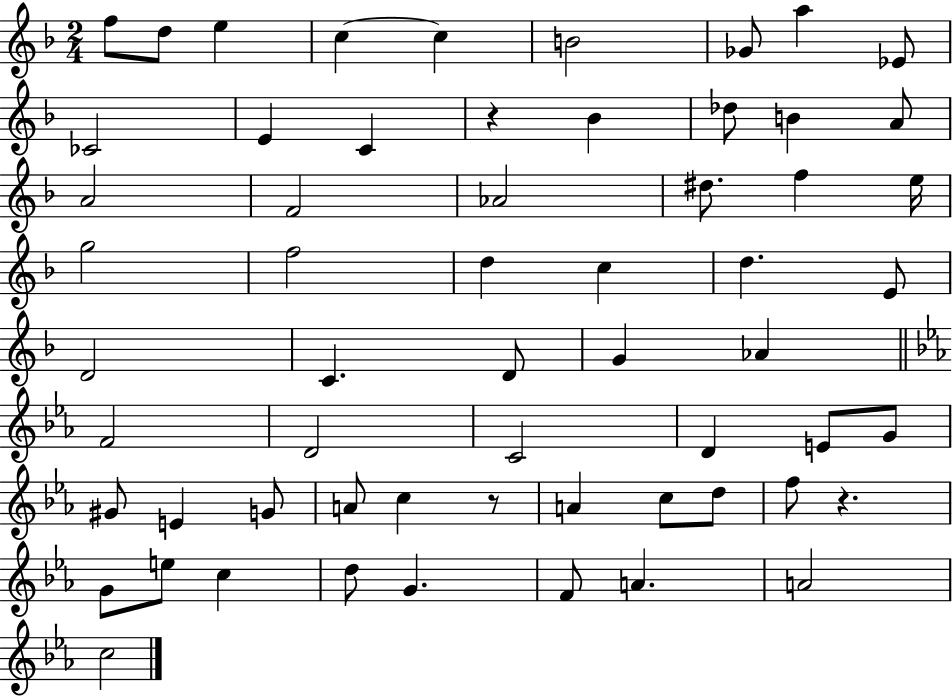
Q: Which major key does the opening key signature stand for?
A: F major